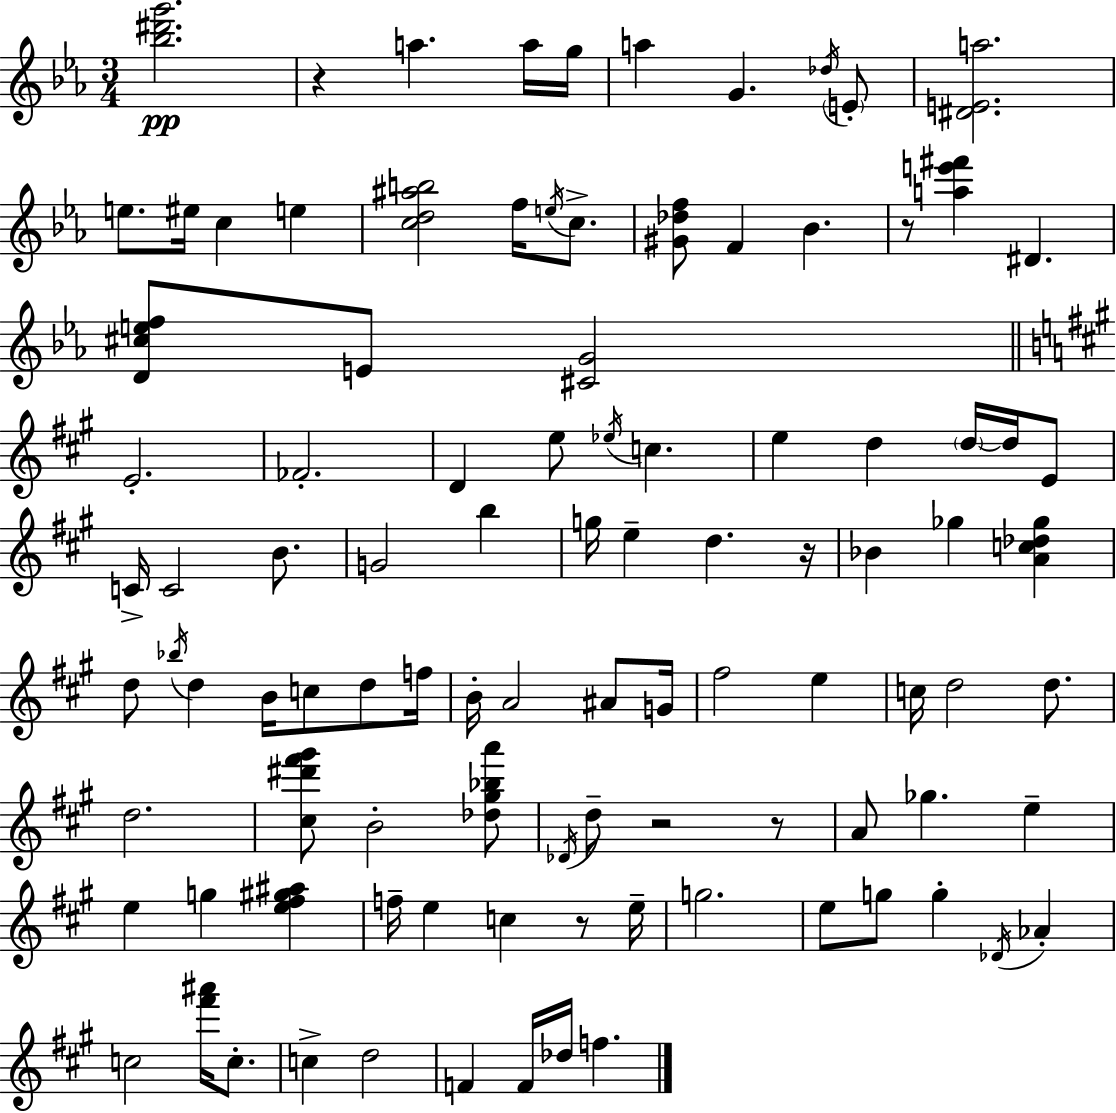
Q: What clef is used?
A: treble